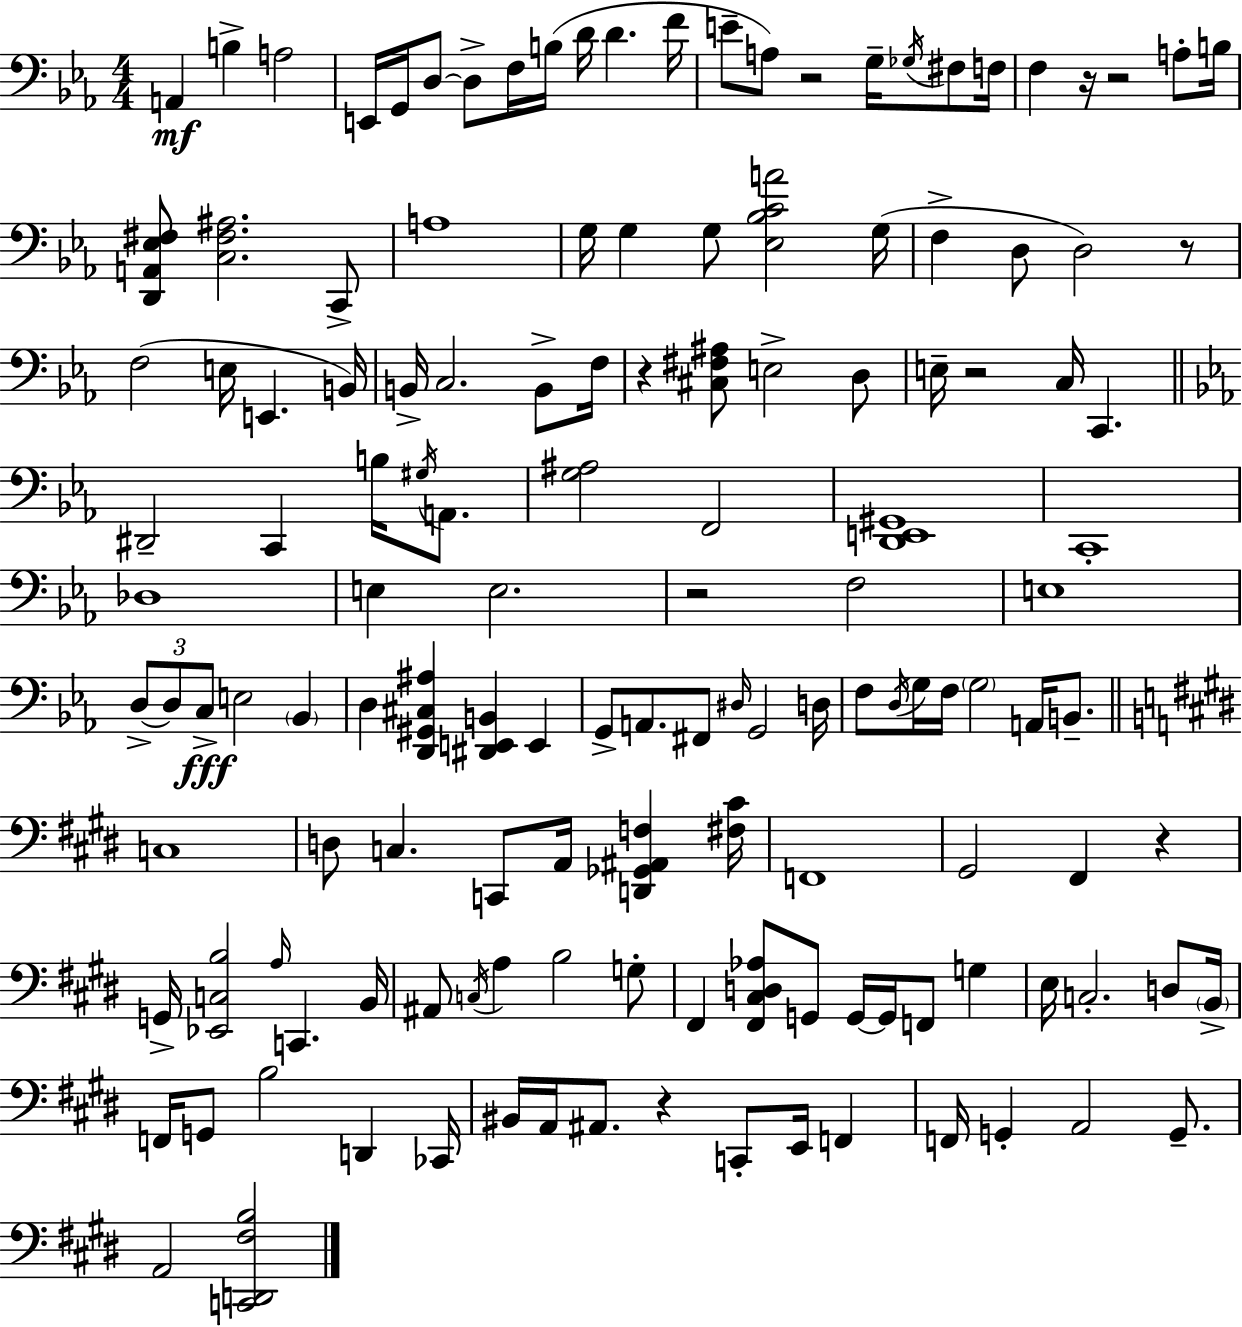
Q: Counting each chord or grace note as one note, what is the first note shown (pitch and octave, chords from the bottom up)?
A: A2